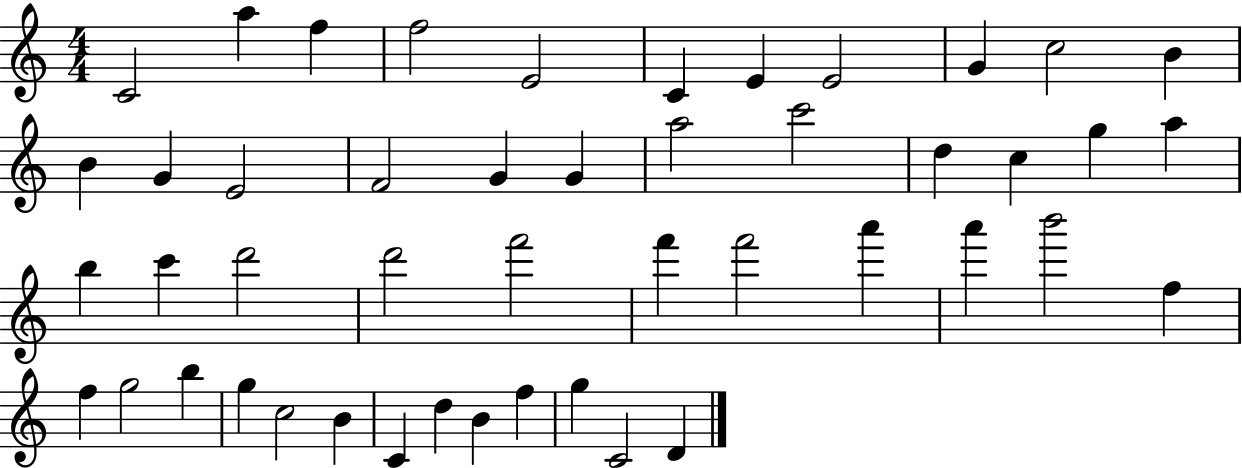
X:1
T:
M:4/4
L:1/8
K:C
C4 a2 f2 | f4 E4 | C2 E2 E4 | G2 c4 B2 |
B2 G2 E4 | F4 G2 G2 | a4 c'4 | d2 c2 g2 a2 |
b2 c'2 d'4 | d'4 f'4 | f'2 f'4 a'2 | a'2 b'4 f2 |
f2 g4 b2 | g2 c4 B2 | C2 d2 B2 f2 | g2 C4 D2 |]